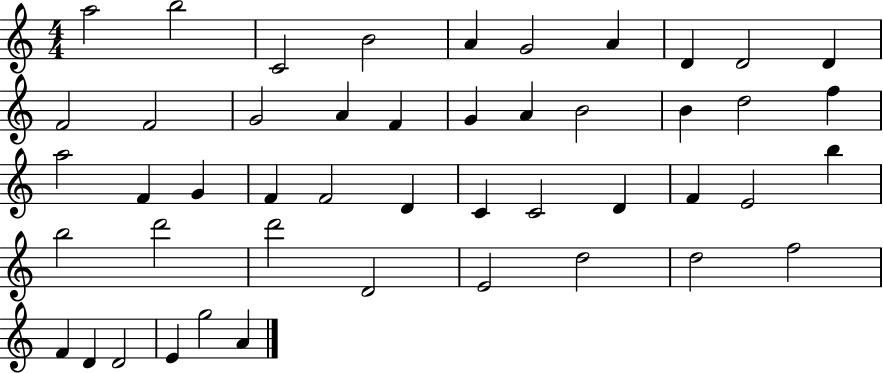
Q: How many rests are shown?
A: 0